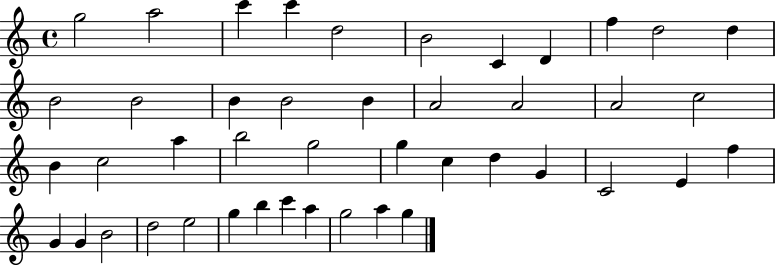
X:1
T:
M:C
L:1/8
K:C
g4 a4 | c'2 c'2 d4 | B4 C2 D2 | f2 d4 d2 |
B4 B4 | B2 B4 B2 | A4 A4 | A4 c4 |
B2 c4 a2 | b4 g4 | g2 c2 d2 G2 | C4 E2 f2 |
G2 G2 B4 | d4 e4 | g2 b2 c'2 a2 | g4 a2 g2 |]